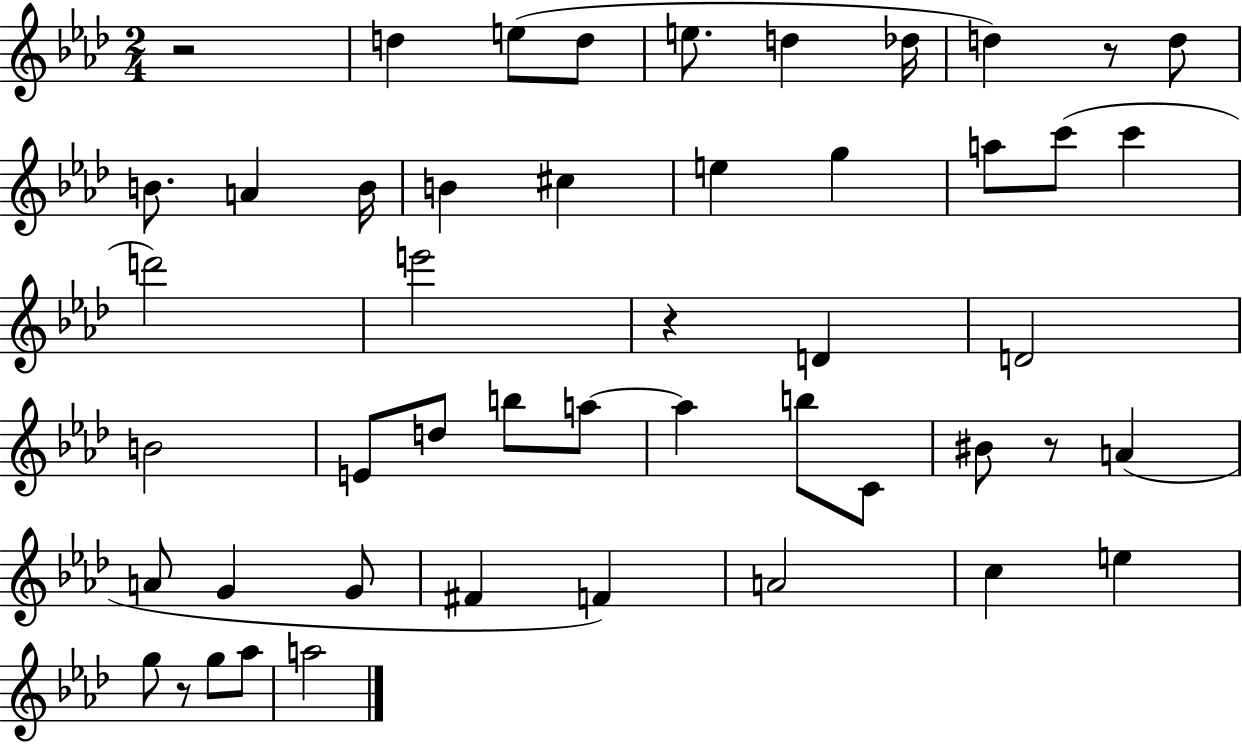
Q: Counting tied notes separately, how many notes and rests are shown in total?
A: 49